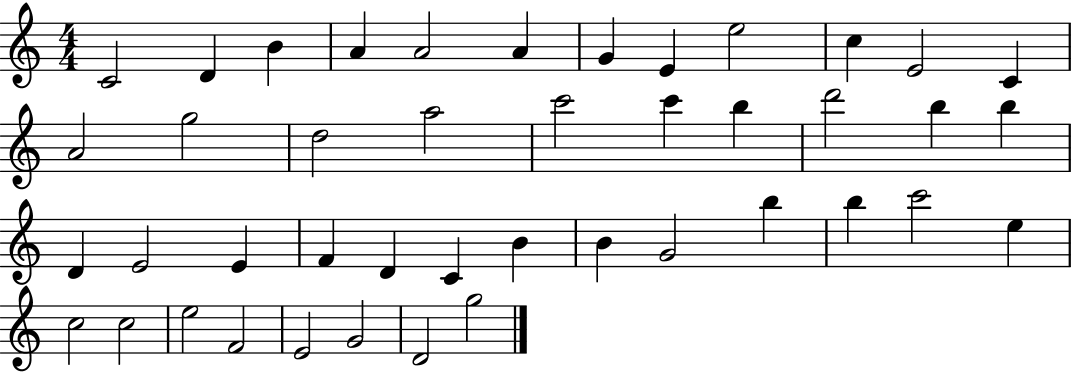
{
  \clef treble
  \numericTimeSignature
  \time 4/4
  \key c \major
  c'2 d'4 b'4 | a'4 a'2 a'4 | g'4 e'4 e''2 | c''4 e'2 c'4 | \break a'2 g''2 | d''2 a''2 | c'''2 c'''4 b''4 | d'''2 b''4 b''4 | \break d'4 e'2 e'4 | f'4 d'4 c'4 b'4 | b'4 g'2 b''4 | b''4 c'''2 e''4 | \break c''2 c''2 | e''2 f'2 | e'2 g'2 | d'2 g''2 | \break \bar "|."
}